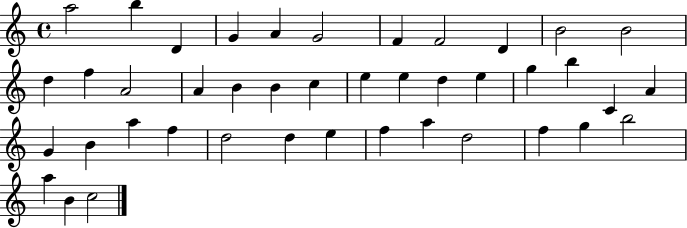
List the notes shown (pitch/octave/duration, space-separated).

A5/h B5/q D4/q G4/q A4/q G4/h F4/q F4/h D4/q B4/h B4/h D5/q F5/q A4/h A4/q B4/q B4/q C5/q E5/q E5/q D5/q E5/q G5/q B5/q C4/q A4/q G4/q B4/q A5/q F5/q D5/h D5/q E5/q F5/q A5/q D5/h F5/q G5/q B5/h A5/q B4/q C5/h